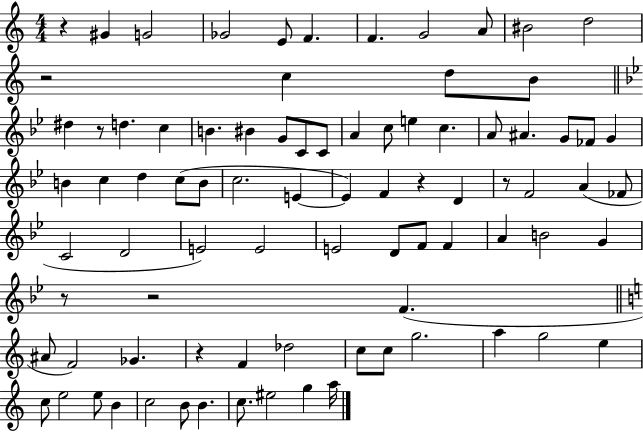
{
  \clef treble
  \numericTimeSignature
  \time 4/4
  \key c \major
  r4 gis'4 g'2 | ges'2 e'8 f'4. | f'4. g'2 a'8 | bis'2 d''2 | \break r2 c''4 d''8 b'8 | \bar "||" \break \key g \minor dis''4 r8 d''4. c''4 | b'4. bis'4 g'8 c'8 c'8 | a'4 c''8 e''4 c''4. | a'8 ais'4. g'8 fes'8 g'4 | \break b'4 c''4 d''4 c''8( b'8 | c''2. e'4~ | e'4) f'4 r4 d'4 | r8 f'2 a'4( fes'8 | \break c'2 d'2 | e'2) e'2 | e'2 d'8 f'8 f'4 | a'4 b'2 g'4 | \break r8 r2 f'4.( | \bar "||" \break \key c \major ais'8 f'2) ges'4. | r4 f'4 des''2 | c''8 c''8 g''2. | a''4 g''2 e''4 | \break c''8 e''2 e''8 b'4 | c''2 b'8 b'4. | c''8. eis''2 g''4 a''16 | \bar "|."
}